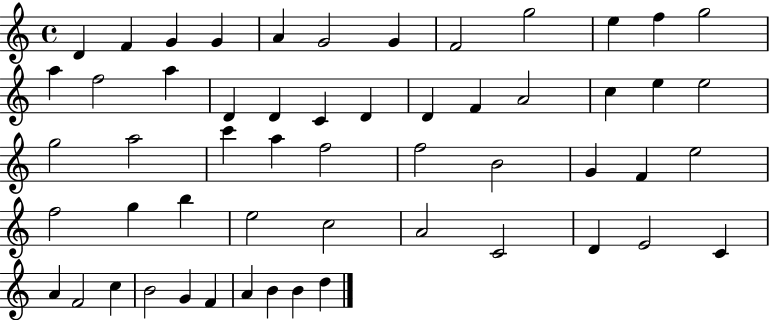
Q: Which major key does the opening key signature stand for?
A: C major